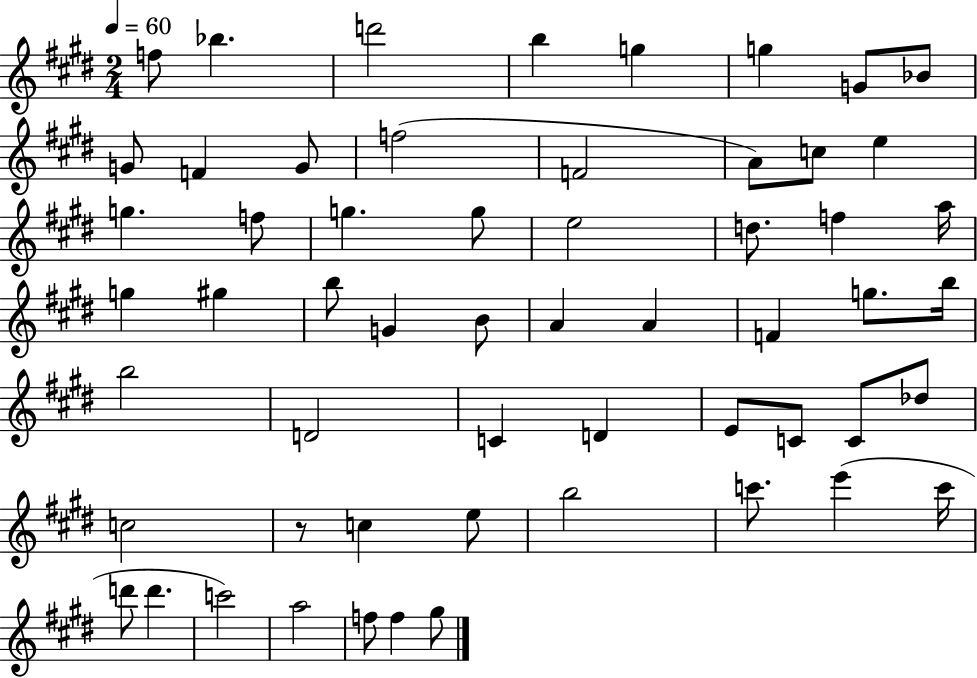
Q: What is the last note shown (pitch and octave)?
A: G#5